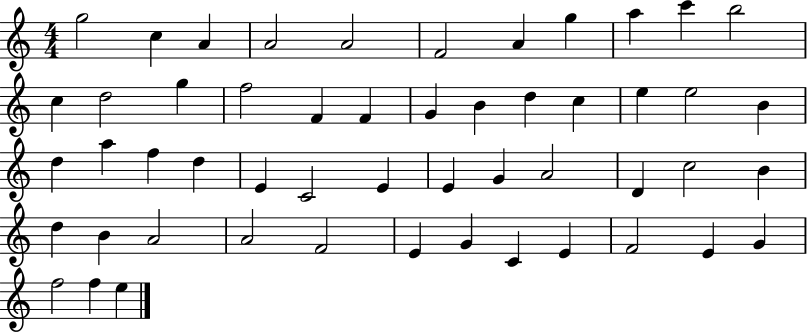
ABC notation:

X:1
T:
M:4/4
L:1/8
K:C
g4 c2 A2 | A4 A4 | F4 A2 g2 | a2 c'2 b4 |
c2 d4 g2 | f4 F2 F2 | G2 B2 d2 c2 | e2 e4 B2 |
d2 a2 f2 d2 | E2 C4 E2 | E2 G2 A4 | D2 c4 B2 |
d2 B2 A4 | A4 F4 | E2 G2 C2 E2 | F4 E2 G2 |
f4 f2 e2 |]